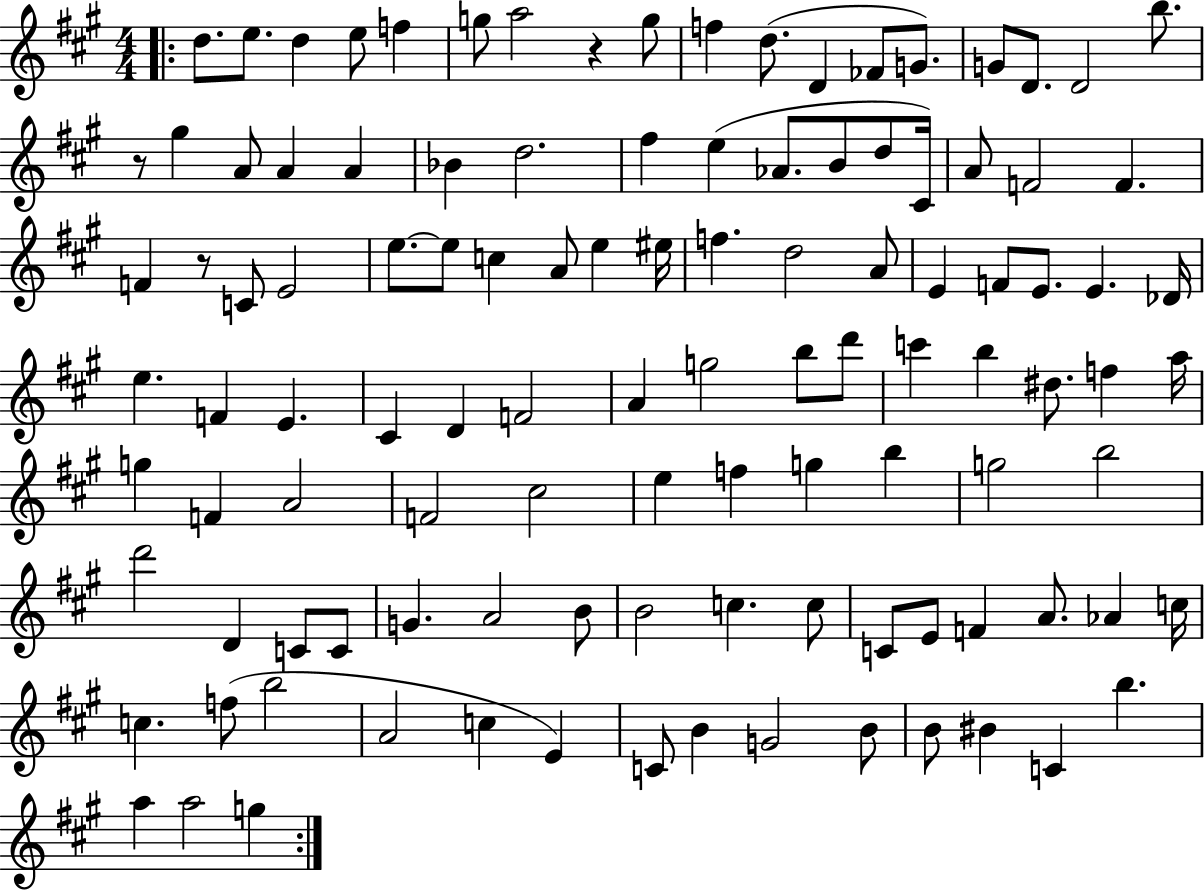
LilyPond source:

{
  \clef treble
  \numericTimeSignature
  \time 4/4
  \key a \major
  \repeat volta 2 { \bar ".|:" d''8. e''8. d''4 e''8 f''4 | g''8 a''2 r4 g''8 | f''4 d''8.( d'4 fes'8 g'8.) | g'8 d'8. d'2 b''8. | \break r8 gis''4 a'8 a'4 a'4 | bes'4 d''2. | fis''4 e''4( aes'8. b'8 d''8 cis'16) | a'8 f'2 f'4. | \break f'4 r8 c'8 e'2 | e''8.~ e''8 c''4 a'8 e''4 eis''16 | f''4. d''2 a'8 | e'4 f'8 e'8. e'4. des'16 | \break e''4. f'4 e'4. | cis'4 d'4 f'2 | a'4 g''2 b''8 d'''8 | c'''4 b''4 dis''8. f''4 a''16 | \break g''4 f'4 a'2 | f'2 cis''2 | e''4 f''4 g''4 b''4 | g''2 b''2 | \break d'''2 d'4 c'8 c'8 | g'4. a'2 b'8 | b'2 c''4. c''8 | c'8 e'8 f'4 a'8. aes'4 c''16 | \break c''4. f''8( b''2 | a'2 c''4 e'4) | c'8 b'4 g'2 b'8 | b'8 bis'4 c'4 b''4. | \break a''4 a''2 g''4 | }
}